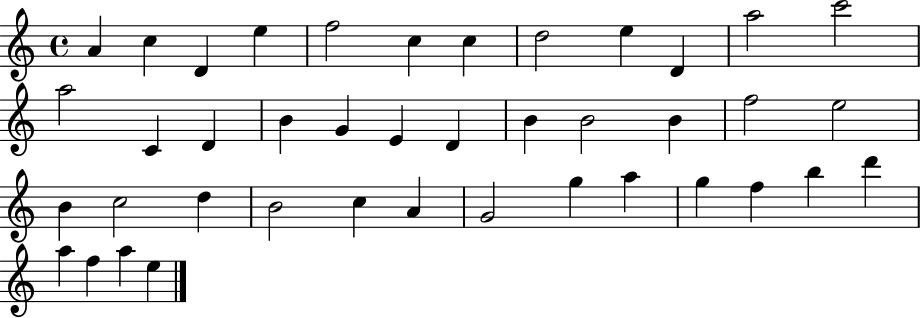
A4/q C5/q D4/q E5/q F5/h C5/q C5/q D5/h E5/q D4/q A5/h C6/h A5/h C4/q D4/q B4/q G4/q E4/q D4/q B4/q B4/h B4/q F5/h E5/h B4/q C5/h D5/q B4/h C5/q A4/q G4/h G5/q A5/q G5/q F5/q B5/q D6/q A5/q F5/q A5/q E5/q